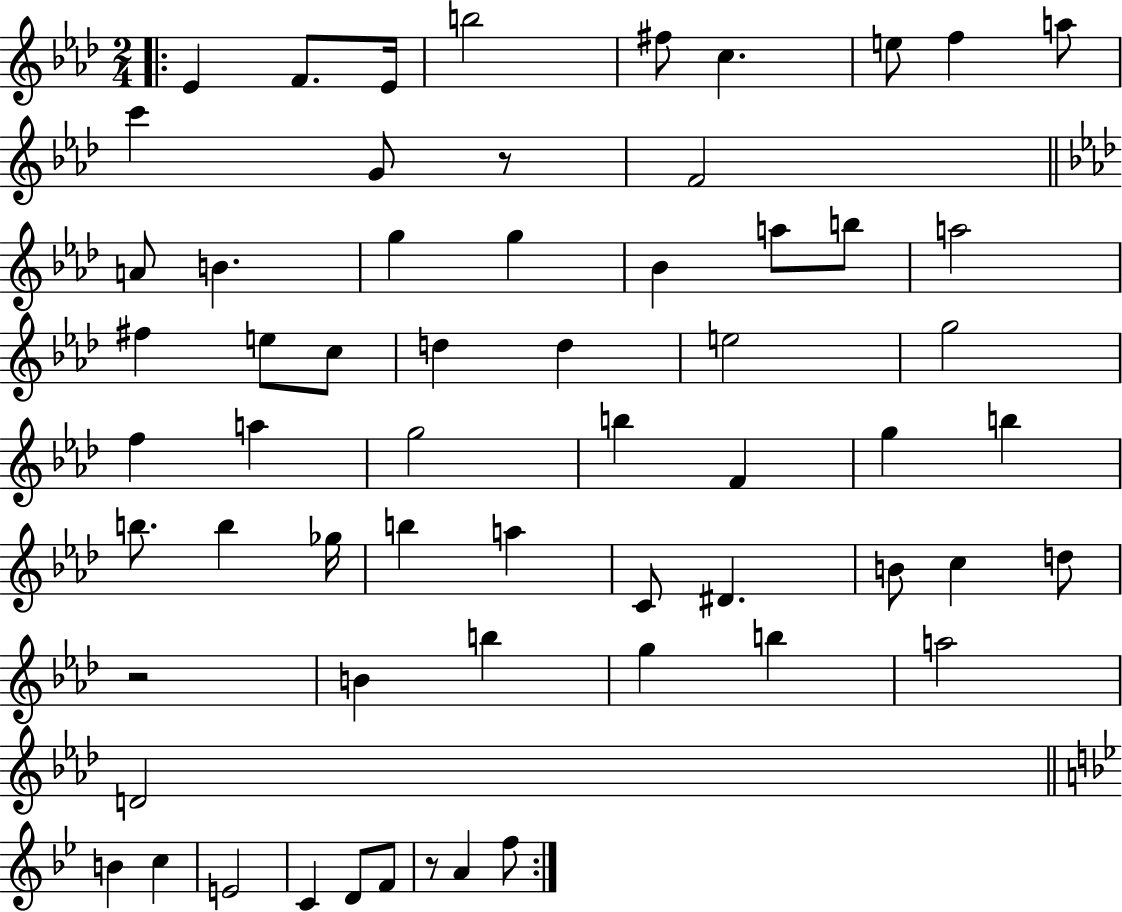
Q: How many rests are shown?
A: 3